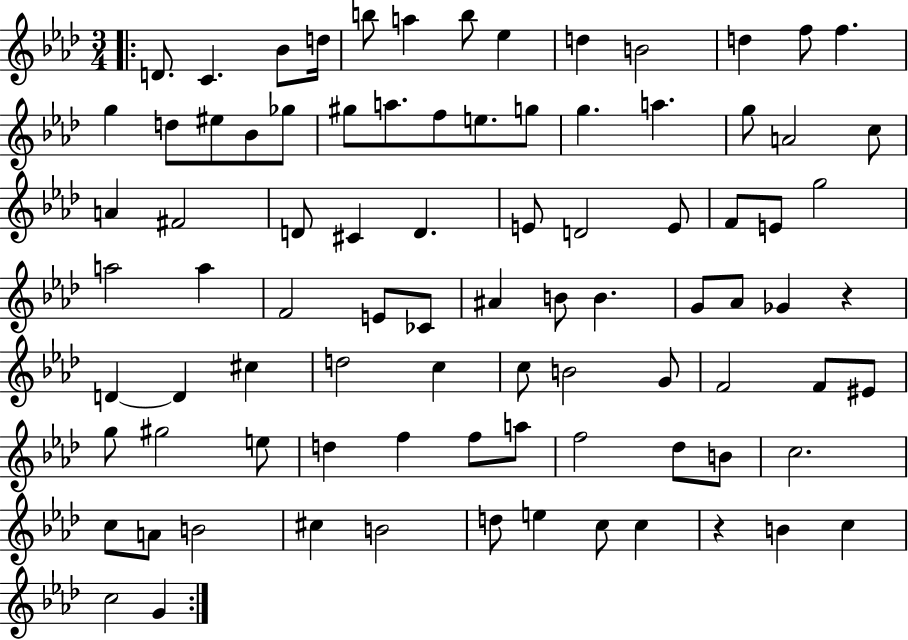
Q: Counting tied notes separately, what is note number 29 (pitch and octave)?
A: A4